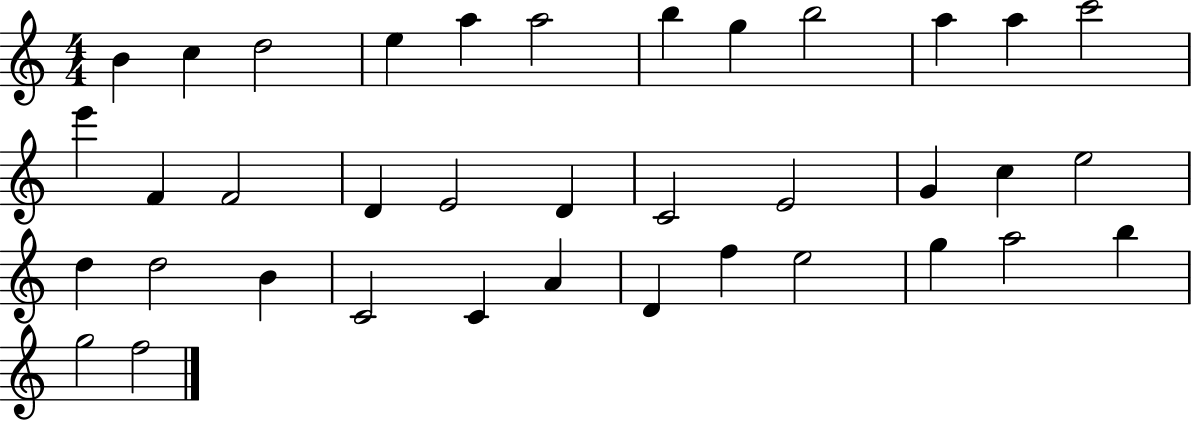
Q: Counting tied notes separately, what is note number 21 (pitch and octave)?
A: G4